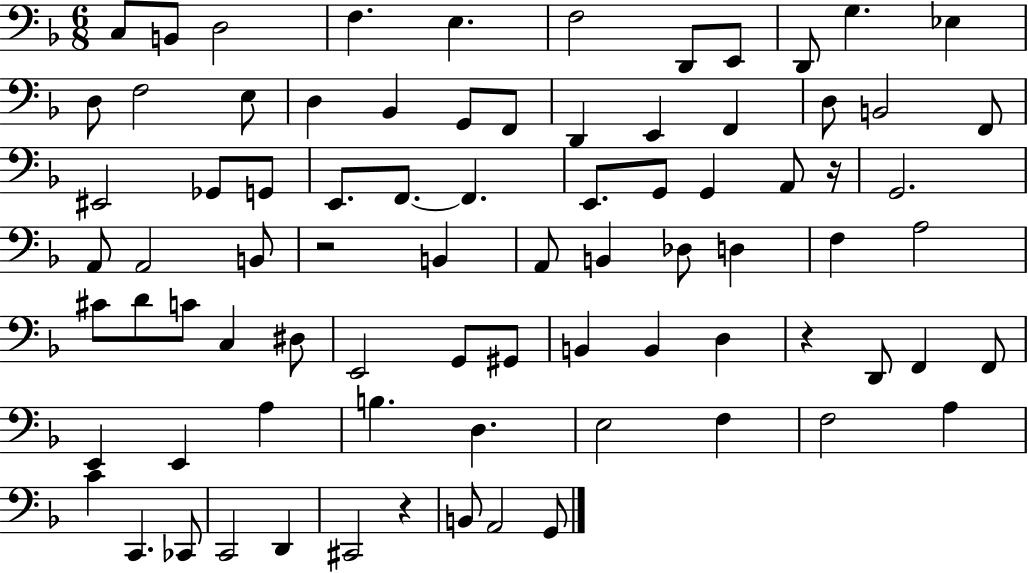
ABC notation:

X:1
T:
M:6/8
L:1/8
K:F clef=bass
C, =B,, D,4 | F,3 E,3 | F,4 D,, E,, | D,, G,3 _E,2 |
D, F,4 E, | D,2 B,,2 G,, F,, | D,,2 E,,2 F,,2 | D, =B,,4 F,, |
^E,,4 _G,, =G,, | E,,3/2 F,,3/2- F,,3 | E,,3/2 G,, G,,2 A,, z/2 | G,,6 |
A,, A,,4 =B,, | z4 =B,,2 | A,, =B,,2 _D, =D,2 | F,2 A,4 |
^C D =C =C,2 ^D, | E,,4 G,, ^G,, | =B,,2 =B,,2 D,2 | z2 D,, F,,2 F,, |
E,,2 E,,2 A,2 | =B,3 D,3 | E,4 F,2 | F,4 A,2 |
C2 C,,3 _C,, | C,,4 D,,2 | ^C,,4 z2 | =B,, A,,4 G,, |]